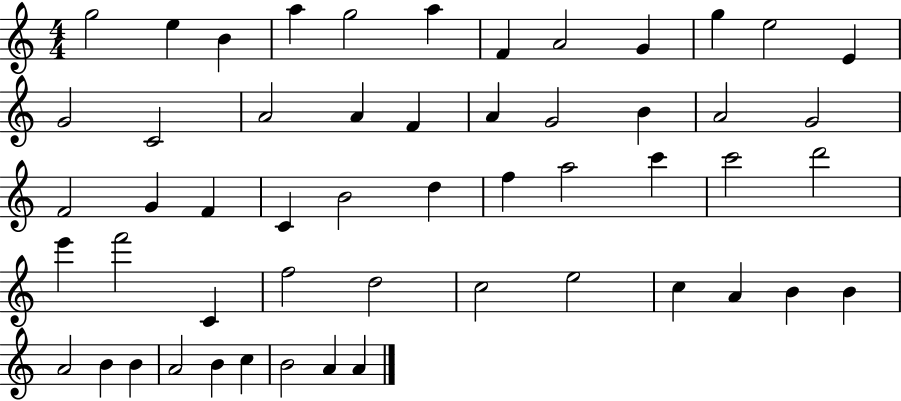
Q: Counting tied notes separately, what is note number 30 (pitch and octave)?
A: A5